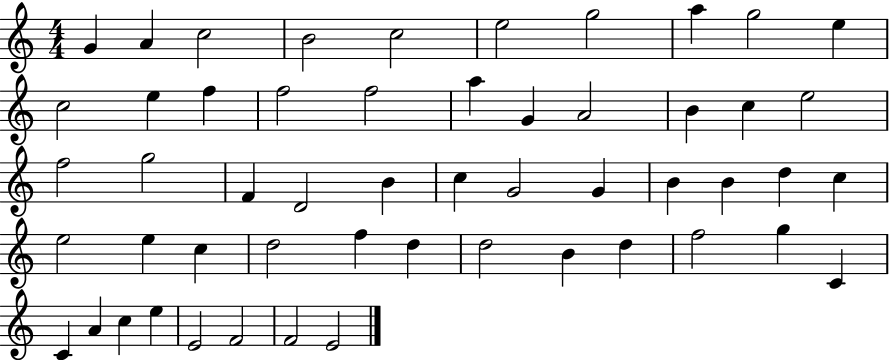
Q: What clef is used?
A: treble